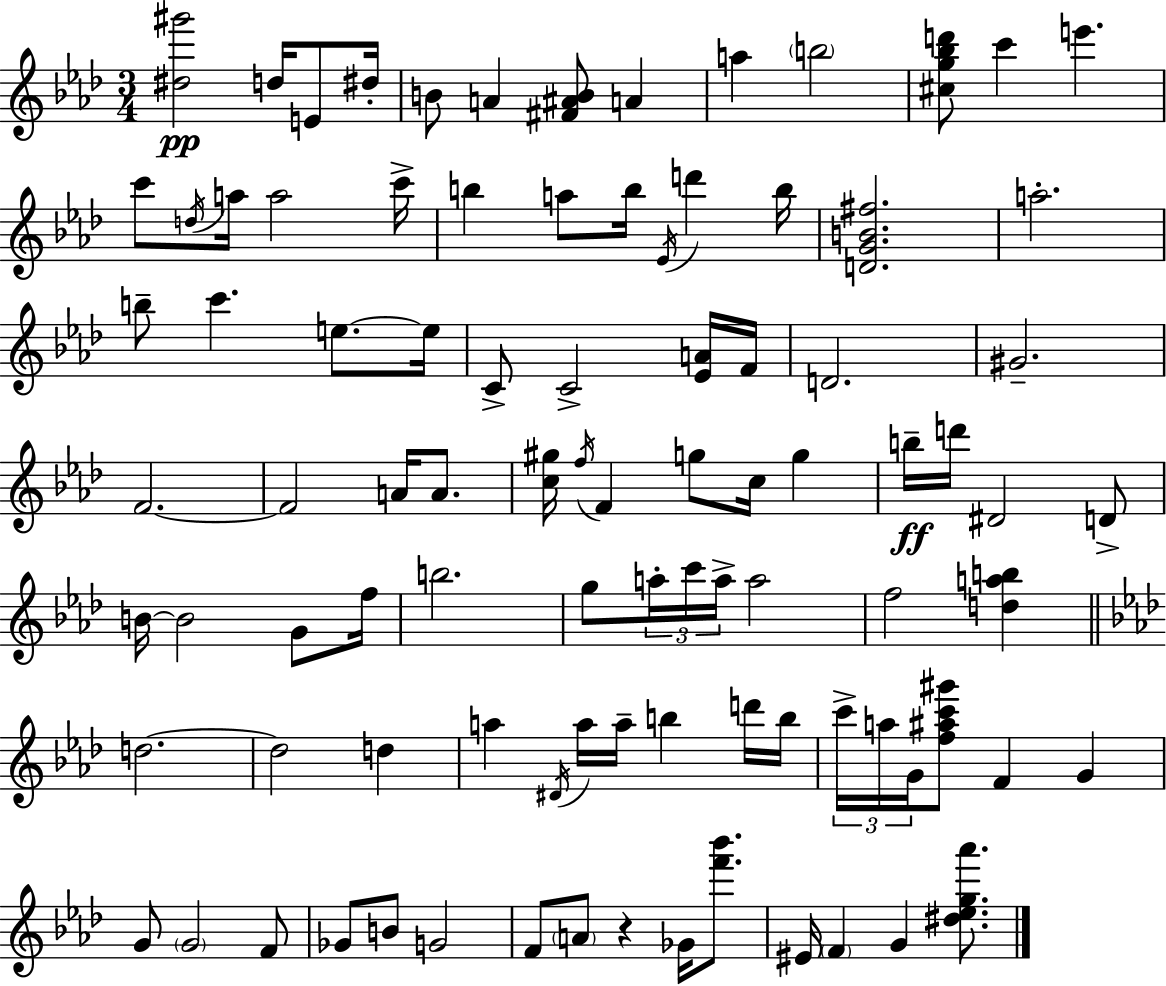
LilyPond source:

{
  \clef treble
  \numericTimeSignature
  \time 3/4
  \key f \minor
  <dis'' gis'''>2\pp d''16 e'8 dis''16-. | b'8 a'4 <fis' ais' b'>8 a'4 | a''4 \parenthesize b''2 | <cis'' g'' bes'' d'''>8 c'''4 e'''4. | \break c'''8 \acciaccatura { d''16 } a''16 a''2 c'''16-> | b''4 a''8 b''16 \acciaccatura { ees'16 } d'''4 b''16 | <d' g' b' fis''>2. | a''2.-. | \break b''8-- c'''4. e''8.~ e''16 | c'8-> c'2-> <ees' a'>16 f'16 | d'2. | gis'2.-- | \break f'2.~ | f'2 a'16 a'8. | <c'' gis''>16 \acciaccatura { f''16 } f'4 g''8 c''16 g''4 | b''16--\ff d'''16 dis'2 d'8-> | \break b'16~ b'2 g'8 f''16 | b''2. | g''8 \tuplet 3/2 { a''16-. c'''16 a''16-> } a''2 | f''2 <d'' a'' b''>4 | \break \bar "||" \break \key f \minor d''2.~ | d''2 d''4 | a''4 \acciaccatura { dis'16 } a''16 a''16-- b''4 d'''16 b''16 | \tuplet 3/2 { c'''16-> a''16 g'16 } <f'' ais'' c''' gis'''>8 f'4 g'4 | \break g'8 \parenthesize g'2 f'8 | ges'8 b'8 g'2 | f'8 \parenthesize a'8 r4 ges'16 <f''' bes'''>8. | eis'16 \parenthesize f'4 g'4 <dis'' ees'' g'' aes'''>8. | \break \bar "|."
}